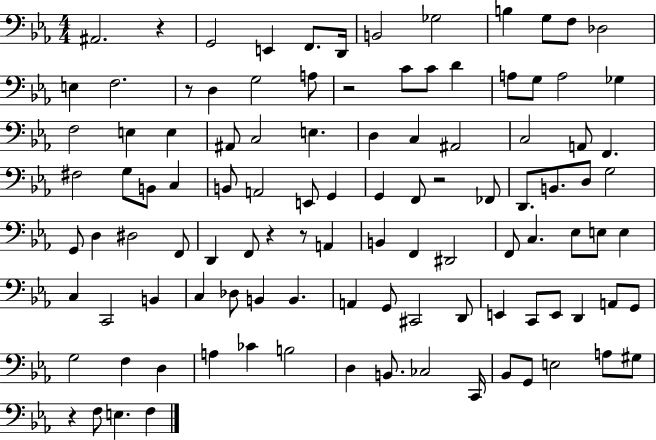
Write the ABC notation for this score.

X:1
T:
M:4/4
L:1/8
K:Eb clef=bass
^A,,6 z2 | G,,4 =E,,2 F,,3/2 D,,/2 | =B,,4 _G,4 | =B,2 G, F, _D,4 |
=E,2 F,6 | z D,2 G,4 =A, | z4 C C D2 | =A, G, =A,4 _G,2 |
F,4 =E,2 =E,2 | ^A,, C,4 =E,3 | D,2 C,2 ^A,,4 | C,4 =A,, F,,3 |
^F,4 G, =B,, C,2 | =B,, =A,,4 =E,, G,,2 | G,,2 F,, z4 _F,, | D,,3/2 =B,,3/2 D, G,4 |
G,, D,2 ^D,4 F,, | D,,2 F,, z2 z =A,,2 | =B,,2 F,,2 ^D,,4 | F,, C,3 E, =E, =E,2 |
C,2 C,,4 =B,,2 | C,2 _D, =B,,2 =B,,3 | =A,,2 G,, ^C,,4 D,, | =E,,2 C,, =E,, D,,2 =A,, G,, |
G,4 F,2 D,2 | =A,2 _C2 =B,4 | D,2 =B,,3/2 _C,4 =C,,/2 | B,, G,, =E,4 =A, ^G, |
z2 F, =E,3 F,2 |]